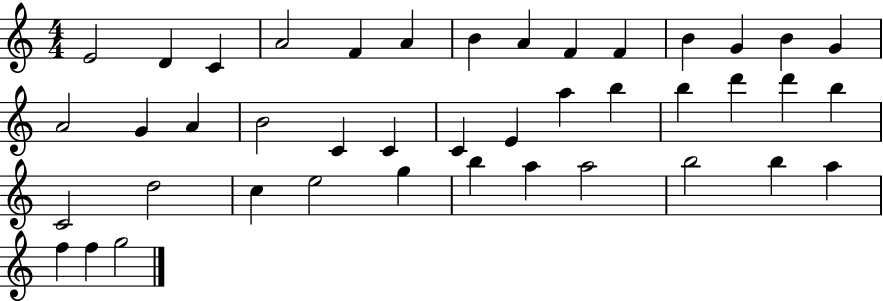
E4/h D4/q C4/q A4/h F4/q A4/q B4/q A4/q F4/q F4/q B4/q G4/q B4/q G4/q A4/h G4/q A4/q B4/h C4/q C4/q C4/q E4/q A5/q B5/q B5/q D6/q D6/q B5/q C4/h D5/h C5/q E5/h G5/q B5/q A5/q A5/h B5/h B5/q A5/q F5/q F5/q G5/h